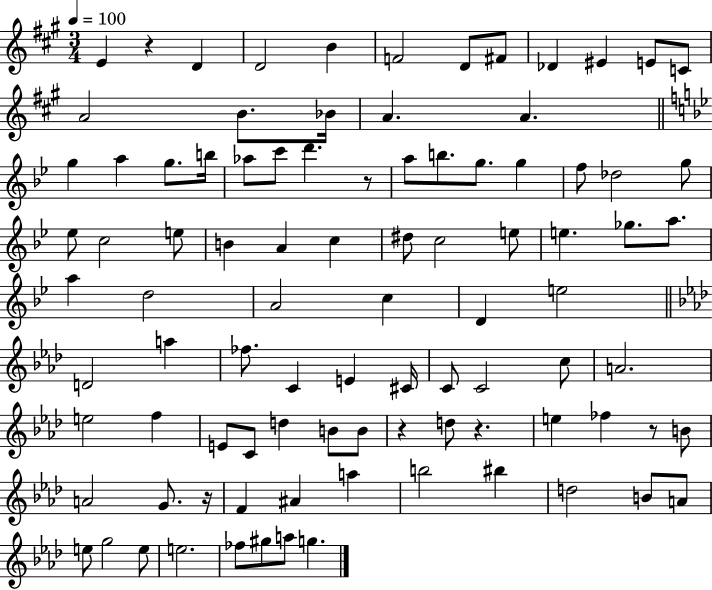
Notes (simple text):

E4/q R/q D4/q D4/h B4/q F4/h D4/e F#4/e Db4/q E#4/q E4/e C4/e A4/h B4/e. Bb4/s A4/q. A4/q. G5/q A5/q G5/e. B5/s Ab5/e C6/e D6/q. R/e A5/e B5/e. G5/e. G5/q F5/e Db5/h G5/e Eb5/e C5/h E5/e B4/q A4/q C5/q D#5/e C5/h E5/e E5/q. Gb5/e. A5/e. A5/q D5/h A4/h C5/q D4/q E5/h D4/h A5/q Fb5/e. C4/q E4/q C#4/s C4/e C4/h C5/e A4/h. E5/h F5/q E4/e C4/e D5/q B4/e B4/e R/q D5/e R/q. E5/q Fb5/q R/e B4/e A4/h G4/e. R/s F4/q A#4/q A5/q B5/h B#5/q D5/h B4/e A4/e E5/e G5/h E5/e E5/h. Fb5/e G#5/e A5/e G5/q.